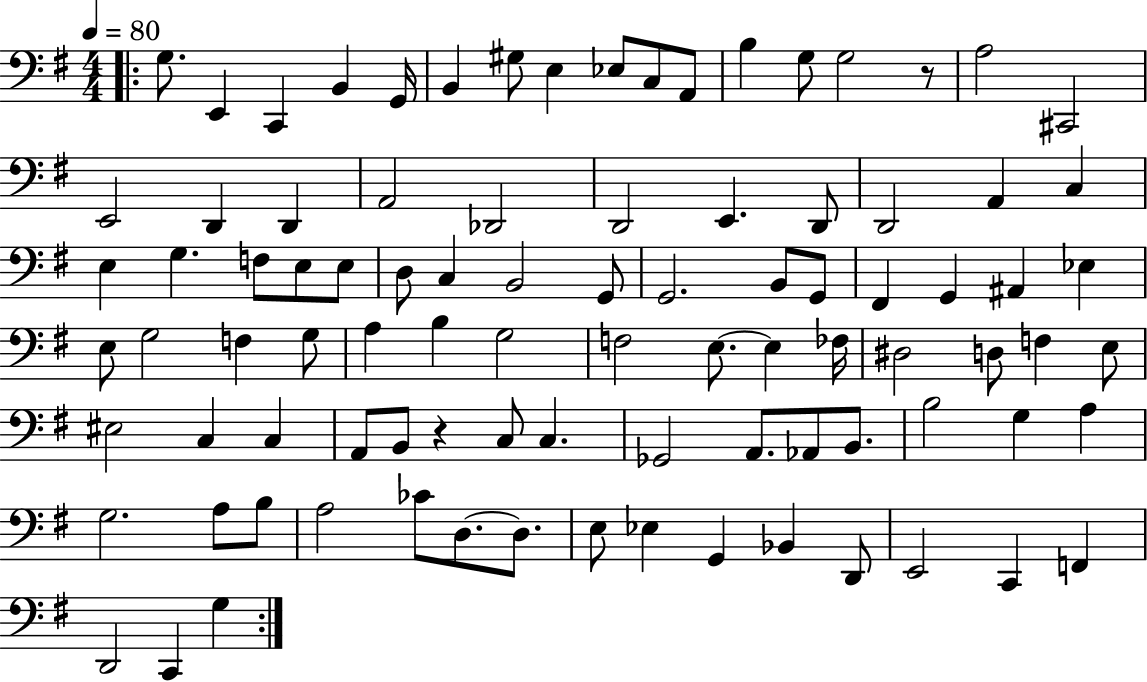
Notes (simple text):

G3/e. E2/q C2/q B2/q G2/s B2/q G#3/e E3/q Eb3/e C3/e A2/e B3/q G3/e G3/h R/e A3/h C#2/h E2/h D2/q D2/q A2/h Db2/h D2/h E2/q. D2/e D2/h A2/q C3/q E3/q G3/q. F3/e E3/e E3/e D3/e C3/q B2/h G2/e G2/h. B2/e G2/e F#2/q G2/q A#2/q Eb3/q E3/e G3/h F3/q G3/e A3/q B3/q G3/h F3/h E3/e. E3/q Fb3/s D#3/h D3/e F3/q E3/e E#3/h C3/q C3/q A2/e B2/e R/q C3/e C3/q. Gb2/h A2/e. Ab2/e B2/e. B3/h G3/q A3/q G3/h. A3/e B3/e A3/h Cb4/e D3/e. D3/e. E3/e Eb3/q G2/q Bb2/q D2/e E2/h C2/q F2/q D2/h C2/q G3/q